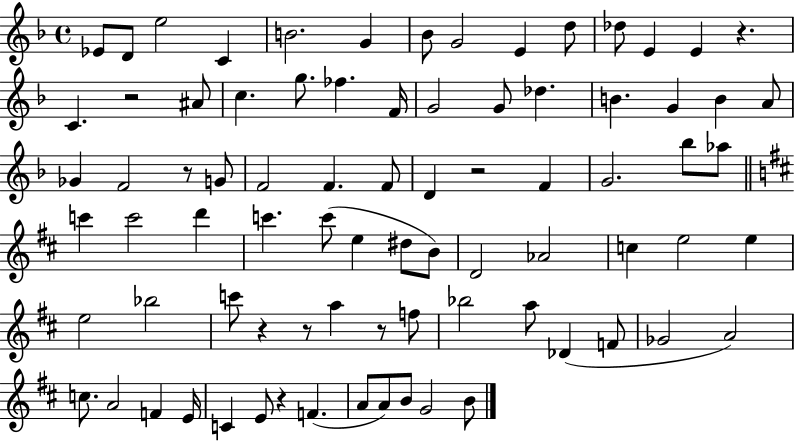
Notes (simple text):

Eb4/e D4/e E5/h C4/q B4/h. G4/q Bb4/e G4/h E4/q D5/e Db5/e E4/q E4/q R/q. C4/q. R/h A#4/e C5/q. G5/e. Fb5/q. F4/s G4/h G4/e Db5/q. B4/q. G4/q B4/q A4/e Gb4/q F4/h R/e G4/e F4/h F4/q. F4/e D4/q R/h F4/q G4/h. Bb5/e Ab5/e C6/q C6/h D6/q C6/q. C6/e E5/q D#5/e B4/e D4/h Ab4/h C5/q E5/h E5/q E5/h Bb5/h C6/e R/q R/e A5/q R/e F5/e Bb5/h A5/e Db4/q F4/e Gb4/h A4/h C5/e. A4/h F4/q E4/s C4/q E4/e R/q F4/q. A4/e A4/e B4/e G4/h B4/e